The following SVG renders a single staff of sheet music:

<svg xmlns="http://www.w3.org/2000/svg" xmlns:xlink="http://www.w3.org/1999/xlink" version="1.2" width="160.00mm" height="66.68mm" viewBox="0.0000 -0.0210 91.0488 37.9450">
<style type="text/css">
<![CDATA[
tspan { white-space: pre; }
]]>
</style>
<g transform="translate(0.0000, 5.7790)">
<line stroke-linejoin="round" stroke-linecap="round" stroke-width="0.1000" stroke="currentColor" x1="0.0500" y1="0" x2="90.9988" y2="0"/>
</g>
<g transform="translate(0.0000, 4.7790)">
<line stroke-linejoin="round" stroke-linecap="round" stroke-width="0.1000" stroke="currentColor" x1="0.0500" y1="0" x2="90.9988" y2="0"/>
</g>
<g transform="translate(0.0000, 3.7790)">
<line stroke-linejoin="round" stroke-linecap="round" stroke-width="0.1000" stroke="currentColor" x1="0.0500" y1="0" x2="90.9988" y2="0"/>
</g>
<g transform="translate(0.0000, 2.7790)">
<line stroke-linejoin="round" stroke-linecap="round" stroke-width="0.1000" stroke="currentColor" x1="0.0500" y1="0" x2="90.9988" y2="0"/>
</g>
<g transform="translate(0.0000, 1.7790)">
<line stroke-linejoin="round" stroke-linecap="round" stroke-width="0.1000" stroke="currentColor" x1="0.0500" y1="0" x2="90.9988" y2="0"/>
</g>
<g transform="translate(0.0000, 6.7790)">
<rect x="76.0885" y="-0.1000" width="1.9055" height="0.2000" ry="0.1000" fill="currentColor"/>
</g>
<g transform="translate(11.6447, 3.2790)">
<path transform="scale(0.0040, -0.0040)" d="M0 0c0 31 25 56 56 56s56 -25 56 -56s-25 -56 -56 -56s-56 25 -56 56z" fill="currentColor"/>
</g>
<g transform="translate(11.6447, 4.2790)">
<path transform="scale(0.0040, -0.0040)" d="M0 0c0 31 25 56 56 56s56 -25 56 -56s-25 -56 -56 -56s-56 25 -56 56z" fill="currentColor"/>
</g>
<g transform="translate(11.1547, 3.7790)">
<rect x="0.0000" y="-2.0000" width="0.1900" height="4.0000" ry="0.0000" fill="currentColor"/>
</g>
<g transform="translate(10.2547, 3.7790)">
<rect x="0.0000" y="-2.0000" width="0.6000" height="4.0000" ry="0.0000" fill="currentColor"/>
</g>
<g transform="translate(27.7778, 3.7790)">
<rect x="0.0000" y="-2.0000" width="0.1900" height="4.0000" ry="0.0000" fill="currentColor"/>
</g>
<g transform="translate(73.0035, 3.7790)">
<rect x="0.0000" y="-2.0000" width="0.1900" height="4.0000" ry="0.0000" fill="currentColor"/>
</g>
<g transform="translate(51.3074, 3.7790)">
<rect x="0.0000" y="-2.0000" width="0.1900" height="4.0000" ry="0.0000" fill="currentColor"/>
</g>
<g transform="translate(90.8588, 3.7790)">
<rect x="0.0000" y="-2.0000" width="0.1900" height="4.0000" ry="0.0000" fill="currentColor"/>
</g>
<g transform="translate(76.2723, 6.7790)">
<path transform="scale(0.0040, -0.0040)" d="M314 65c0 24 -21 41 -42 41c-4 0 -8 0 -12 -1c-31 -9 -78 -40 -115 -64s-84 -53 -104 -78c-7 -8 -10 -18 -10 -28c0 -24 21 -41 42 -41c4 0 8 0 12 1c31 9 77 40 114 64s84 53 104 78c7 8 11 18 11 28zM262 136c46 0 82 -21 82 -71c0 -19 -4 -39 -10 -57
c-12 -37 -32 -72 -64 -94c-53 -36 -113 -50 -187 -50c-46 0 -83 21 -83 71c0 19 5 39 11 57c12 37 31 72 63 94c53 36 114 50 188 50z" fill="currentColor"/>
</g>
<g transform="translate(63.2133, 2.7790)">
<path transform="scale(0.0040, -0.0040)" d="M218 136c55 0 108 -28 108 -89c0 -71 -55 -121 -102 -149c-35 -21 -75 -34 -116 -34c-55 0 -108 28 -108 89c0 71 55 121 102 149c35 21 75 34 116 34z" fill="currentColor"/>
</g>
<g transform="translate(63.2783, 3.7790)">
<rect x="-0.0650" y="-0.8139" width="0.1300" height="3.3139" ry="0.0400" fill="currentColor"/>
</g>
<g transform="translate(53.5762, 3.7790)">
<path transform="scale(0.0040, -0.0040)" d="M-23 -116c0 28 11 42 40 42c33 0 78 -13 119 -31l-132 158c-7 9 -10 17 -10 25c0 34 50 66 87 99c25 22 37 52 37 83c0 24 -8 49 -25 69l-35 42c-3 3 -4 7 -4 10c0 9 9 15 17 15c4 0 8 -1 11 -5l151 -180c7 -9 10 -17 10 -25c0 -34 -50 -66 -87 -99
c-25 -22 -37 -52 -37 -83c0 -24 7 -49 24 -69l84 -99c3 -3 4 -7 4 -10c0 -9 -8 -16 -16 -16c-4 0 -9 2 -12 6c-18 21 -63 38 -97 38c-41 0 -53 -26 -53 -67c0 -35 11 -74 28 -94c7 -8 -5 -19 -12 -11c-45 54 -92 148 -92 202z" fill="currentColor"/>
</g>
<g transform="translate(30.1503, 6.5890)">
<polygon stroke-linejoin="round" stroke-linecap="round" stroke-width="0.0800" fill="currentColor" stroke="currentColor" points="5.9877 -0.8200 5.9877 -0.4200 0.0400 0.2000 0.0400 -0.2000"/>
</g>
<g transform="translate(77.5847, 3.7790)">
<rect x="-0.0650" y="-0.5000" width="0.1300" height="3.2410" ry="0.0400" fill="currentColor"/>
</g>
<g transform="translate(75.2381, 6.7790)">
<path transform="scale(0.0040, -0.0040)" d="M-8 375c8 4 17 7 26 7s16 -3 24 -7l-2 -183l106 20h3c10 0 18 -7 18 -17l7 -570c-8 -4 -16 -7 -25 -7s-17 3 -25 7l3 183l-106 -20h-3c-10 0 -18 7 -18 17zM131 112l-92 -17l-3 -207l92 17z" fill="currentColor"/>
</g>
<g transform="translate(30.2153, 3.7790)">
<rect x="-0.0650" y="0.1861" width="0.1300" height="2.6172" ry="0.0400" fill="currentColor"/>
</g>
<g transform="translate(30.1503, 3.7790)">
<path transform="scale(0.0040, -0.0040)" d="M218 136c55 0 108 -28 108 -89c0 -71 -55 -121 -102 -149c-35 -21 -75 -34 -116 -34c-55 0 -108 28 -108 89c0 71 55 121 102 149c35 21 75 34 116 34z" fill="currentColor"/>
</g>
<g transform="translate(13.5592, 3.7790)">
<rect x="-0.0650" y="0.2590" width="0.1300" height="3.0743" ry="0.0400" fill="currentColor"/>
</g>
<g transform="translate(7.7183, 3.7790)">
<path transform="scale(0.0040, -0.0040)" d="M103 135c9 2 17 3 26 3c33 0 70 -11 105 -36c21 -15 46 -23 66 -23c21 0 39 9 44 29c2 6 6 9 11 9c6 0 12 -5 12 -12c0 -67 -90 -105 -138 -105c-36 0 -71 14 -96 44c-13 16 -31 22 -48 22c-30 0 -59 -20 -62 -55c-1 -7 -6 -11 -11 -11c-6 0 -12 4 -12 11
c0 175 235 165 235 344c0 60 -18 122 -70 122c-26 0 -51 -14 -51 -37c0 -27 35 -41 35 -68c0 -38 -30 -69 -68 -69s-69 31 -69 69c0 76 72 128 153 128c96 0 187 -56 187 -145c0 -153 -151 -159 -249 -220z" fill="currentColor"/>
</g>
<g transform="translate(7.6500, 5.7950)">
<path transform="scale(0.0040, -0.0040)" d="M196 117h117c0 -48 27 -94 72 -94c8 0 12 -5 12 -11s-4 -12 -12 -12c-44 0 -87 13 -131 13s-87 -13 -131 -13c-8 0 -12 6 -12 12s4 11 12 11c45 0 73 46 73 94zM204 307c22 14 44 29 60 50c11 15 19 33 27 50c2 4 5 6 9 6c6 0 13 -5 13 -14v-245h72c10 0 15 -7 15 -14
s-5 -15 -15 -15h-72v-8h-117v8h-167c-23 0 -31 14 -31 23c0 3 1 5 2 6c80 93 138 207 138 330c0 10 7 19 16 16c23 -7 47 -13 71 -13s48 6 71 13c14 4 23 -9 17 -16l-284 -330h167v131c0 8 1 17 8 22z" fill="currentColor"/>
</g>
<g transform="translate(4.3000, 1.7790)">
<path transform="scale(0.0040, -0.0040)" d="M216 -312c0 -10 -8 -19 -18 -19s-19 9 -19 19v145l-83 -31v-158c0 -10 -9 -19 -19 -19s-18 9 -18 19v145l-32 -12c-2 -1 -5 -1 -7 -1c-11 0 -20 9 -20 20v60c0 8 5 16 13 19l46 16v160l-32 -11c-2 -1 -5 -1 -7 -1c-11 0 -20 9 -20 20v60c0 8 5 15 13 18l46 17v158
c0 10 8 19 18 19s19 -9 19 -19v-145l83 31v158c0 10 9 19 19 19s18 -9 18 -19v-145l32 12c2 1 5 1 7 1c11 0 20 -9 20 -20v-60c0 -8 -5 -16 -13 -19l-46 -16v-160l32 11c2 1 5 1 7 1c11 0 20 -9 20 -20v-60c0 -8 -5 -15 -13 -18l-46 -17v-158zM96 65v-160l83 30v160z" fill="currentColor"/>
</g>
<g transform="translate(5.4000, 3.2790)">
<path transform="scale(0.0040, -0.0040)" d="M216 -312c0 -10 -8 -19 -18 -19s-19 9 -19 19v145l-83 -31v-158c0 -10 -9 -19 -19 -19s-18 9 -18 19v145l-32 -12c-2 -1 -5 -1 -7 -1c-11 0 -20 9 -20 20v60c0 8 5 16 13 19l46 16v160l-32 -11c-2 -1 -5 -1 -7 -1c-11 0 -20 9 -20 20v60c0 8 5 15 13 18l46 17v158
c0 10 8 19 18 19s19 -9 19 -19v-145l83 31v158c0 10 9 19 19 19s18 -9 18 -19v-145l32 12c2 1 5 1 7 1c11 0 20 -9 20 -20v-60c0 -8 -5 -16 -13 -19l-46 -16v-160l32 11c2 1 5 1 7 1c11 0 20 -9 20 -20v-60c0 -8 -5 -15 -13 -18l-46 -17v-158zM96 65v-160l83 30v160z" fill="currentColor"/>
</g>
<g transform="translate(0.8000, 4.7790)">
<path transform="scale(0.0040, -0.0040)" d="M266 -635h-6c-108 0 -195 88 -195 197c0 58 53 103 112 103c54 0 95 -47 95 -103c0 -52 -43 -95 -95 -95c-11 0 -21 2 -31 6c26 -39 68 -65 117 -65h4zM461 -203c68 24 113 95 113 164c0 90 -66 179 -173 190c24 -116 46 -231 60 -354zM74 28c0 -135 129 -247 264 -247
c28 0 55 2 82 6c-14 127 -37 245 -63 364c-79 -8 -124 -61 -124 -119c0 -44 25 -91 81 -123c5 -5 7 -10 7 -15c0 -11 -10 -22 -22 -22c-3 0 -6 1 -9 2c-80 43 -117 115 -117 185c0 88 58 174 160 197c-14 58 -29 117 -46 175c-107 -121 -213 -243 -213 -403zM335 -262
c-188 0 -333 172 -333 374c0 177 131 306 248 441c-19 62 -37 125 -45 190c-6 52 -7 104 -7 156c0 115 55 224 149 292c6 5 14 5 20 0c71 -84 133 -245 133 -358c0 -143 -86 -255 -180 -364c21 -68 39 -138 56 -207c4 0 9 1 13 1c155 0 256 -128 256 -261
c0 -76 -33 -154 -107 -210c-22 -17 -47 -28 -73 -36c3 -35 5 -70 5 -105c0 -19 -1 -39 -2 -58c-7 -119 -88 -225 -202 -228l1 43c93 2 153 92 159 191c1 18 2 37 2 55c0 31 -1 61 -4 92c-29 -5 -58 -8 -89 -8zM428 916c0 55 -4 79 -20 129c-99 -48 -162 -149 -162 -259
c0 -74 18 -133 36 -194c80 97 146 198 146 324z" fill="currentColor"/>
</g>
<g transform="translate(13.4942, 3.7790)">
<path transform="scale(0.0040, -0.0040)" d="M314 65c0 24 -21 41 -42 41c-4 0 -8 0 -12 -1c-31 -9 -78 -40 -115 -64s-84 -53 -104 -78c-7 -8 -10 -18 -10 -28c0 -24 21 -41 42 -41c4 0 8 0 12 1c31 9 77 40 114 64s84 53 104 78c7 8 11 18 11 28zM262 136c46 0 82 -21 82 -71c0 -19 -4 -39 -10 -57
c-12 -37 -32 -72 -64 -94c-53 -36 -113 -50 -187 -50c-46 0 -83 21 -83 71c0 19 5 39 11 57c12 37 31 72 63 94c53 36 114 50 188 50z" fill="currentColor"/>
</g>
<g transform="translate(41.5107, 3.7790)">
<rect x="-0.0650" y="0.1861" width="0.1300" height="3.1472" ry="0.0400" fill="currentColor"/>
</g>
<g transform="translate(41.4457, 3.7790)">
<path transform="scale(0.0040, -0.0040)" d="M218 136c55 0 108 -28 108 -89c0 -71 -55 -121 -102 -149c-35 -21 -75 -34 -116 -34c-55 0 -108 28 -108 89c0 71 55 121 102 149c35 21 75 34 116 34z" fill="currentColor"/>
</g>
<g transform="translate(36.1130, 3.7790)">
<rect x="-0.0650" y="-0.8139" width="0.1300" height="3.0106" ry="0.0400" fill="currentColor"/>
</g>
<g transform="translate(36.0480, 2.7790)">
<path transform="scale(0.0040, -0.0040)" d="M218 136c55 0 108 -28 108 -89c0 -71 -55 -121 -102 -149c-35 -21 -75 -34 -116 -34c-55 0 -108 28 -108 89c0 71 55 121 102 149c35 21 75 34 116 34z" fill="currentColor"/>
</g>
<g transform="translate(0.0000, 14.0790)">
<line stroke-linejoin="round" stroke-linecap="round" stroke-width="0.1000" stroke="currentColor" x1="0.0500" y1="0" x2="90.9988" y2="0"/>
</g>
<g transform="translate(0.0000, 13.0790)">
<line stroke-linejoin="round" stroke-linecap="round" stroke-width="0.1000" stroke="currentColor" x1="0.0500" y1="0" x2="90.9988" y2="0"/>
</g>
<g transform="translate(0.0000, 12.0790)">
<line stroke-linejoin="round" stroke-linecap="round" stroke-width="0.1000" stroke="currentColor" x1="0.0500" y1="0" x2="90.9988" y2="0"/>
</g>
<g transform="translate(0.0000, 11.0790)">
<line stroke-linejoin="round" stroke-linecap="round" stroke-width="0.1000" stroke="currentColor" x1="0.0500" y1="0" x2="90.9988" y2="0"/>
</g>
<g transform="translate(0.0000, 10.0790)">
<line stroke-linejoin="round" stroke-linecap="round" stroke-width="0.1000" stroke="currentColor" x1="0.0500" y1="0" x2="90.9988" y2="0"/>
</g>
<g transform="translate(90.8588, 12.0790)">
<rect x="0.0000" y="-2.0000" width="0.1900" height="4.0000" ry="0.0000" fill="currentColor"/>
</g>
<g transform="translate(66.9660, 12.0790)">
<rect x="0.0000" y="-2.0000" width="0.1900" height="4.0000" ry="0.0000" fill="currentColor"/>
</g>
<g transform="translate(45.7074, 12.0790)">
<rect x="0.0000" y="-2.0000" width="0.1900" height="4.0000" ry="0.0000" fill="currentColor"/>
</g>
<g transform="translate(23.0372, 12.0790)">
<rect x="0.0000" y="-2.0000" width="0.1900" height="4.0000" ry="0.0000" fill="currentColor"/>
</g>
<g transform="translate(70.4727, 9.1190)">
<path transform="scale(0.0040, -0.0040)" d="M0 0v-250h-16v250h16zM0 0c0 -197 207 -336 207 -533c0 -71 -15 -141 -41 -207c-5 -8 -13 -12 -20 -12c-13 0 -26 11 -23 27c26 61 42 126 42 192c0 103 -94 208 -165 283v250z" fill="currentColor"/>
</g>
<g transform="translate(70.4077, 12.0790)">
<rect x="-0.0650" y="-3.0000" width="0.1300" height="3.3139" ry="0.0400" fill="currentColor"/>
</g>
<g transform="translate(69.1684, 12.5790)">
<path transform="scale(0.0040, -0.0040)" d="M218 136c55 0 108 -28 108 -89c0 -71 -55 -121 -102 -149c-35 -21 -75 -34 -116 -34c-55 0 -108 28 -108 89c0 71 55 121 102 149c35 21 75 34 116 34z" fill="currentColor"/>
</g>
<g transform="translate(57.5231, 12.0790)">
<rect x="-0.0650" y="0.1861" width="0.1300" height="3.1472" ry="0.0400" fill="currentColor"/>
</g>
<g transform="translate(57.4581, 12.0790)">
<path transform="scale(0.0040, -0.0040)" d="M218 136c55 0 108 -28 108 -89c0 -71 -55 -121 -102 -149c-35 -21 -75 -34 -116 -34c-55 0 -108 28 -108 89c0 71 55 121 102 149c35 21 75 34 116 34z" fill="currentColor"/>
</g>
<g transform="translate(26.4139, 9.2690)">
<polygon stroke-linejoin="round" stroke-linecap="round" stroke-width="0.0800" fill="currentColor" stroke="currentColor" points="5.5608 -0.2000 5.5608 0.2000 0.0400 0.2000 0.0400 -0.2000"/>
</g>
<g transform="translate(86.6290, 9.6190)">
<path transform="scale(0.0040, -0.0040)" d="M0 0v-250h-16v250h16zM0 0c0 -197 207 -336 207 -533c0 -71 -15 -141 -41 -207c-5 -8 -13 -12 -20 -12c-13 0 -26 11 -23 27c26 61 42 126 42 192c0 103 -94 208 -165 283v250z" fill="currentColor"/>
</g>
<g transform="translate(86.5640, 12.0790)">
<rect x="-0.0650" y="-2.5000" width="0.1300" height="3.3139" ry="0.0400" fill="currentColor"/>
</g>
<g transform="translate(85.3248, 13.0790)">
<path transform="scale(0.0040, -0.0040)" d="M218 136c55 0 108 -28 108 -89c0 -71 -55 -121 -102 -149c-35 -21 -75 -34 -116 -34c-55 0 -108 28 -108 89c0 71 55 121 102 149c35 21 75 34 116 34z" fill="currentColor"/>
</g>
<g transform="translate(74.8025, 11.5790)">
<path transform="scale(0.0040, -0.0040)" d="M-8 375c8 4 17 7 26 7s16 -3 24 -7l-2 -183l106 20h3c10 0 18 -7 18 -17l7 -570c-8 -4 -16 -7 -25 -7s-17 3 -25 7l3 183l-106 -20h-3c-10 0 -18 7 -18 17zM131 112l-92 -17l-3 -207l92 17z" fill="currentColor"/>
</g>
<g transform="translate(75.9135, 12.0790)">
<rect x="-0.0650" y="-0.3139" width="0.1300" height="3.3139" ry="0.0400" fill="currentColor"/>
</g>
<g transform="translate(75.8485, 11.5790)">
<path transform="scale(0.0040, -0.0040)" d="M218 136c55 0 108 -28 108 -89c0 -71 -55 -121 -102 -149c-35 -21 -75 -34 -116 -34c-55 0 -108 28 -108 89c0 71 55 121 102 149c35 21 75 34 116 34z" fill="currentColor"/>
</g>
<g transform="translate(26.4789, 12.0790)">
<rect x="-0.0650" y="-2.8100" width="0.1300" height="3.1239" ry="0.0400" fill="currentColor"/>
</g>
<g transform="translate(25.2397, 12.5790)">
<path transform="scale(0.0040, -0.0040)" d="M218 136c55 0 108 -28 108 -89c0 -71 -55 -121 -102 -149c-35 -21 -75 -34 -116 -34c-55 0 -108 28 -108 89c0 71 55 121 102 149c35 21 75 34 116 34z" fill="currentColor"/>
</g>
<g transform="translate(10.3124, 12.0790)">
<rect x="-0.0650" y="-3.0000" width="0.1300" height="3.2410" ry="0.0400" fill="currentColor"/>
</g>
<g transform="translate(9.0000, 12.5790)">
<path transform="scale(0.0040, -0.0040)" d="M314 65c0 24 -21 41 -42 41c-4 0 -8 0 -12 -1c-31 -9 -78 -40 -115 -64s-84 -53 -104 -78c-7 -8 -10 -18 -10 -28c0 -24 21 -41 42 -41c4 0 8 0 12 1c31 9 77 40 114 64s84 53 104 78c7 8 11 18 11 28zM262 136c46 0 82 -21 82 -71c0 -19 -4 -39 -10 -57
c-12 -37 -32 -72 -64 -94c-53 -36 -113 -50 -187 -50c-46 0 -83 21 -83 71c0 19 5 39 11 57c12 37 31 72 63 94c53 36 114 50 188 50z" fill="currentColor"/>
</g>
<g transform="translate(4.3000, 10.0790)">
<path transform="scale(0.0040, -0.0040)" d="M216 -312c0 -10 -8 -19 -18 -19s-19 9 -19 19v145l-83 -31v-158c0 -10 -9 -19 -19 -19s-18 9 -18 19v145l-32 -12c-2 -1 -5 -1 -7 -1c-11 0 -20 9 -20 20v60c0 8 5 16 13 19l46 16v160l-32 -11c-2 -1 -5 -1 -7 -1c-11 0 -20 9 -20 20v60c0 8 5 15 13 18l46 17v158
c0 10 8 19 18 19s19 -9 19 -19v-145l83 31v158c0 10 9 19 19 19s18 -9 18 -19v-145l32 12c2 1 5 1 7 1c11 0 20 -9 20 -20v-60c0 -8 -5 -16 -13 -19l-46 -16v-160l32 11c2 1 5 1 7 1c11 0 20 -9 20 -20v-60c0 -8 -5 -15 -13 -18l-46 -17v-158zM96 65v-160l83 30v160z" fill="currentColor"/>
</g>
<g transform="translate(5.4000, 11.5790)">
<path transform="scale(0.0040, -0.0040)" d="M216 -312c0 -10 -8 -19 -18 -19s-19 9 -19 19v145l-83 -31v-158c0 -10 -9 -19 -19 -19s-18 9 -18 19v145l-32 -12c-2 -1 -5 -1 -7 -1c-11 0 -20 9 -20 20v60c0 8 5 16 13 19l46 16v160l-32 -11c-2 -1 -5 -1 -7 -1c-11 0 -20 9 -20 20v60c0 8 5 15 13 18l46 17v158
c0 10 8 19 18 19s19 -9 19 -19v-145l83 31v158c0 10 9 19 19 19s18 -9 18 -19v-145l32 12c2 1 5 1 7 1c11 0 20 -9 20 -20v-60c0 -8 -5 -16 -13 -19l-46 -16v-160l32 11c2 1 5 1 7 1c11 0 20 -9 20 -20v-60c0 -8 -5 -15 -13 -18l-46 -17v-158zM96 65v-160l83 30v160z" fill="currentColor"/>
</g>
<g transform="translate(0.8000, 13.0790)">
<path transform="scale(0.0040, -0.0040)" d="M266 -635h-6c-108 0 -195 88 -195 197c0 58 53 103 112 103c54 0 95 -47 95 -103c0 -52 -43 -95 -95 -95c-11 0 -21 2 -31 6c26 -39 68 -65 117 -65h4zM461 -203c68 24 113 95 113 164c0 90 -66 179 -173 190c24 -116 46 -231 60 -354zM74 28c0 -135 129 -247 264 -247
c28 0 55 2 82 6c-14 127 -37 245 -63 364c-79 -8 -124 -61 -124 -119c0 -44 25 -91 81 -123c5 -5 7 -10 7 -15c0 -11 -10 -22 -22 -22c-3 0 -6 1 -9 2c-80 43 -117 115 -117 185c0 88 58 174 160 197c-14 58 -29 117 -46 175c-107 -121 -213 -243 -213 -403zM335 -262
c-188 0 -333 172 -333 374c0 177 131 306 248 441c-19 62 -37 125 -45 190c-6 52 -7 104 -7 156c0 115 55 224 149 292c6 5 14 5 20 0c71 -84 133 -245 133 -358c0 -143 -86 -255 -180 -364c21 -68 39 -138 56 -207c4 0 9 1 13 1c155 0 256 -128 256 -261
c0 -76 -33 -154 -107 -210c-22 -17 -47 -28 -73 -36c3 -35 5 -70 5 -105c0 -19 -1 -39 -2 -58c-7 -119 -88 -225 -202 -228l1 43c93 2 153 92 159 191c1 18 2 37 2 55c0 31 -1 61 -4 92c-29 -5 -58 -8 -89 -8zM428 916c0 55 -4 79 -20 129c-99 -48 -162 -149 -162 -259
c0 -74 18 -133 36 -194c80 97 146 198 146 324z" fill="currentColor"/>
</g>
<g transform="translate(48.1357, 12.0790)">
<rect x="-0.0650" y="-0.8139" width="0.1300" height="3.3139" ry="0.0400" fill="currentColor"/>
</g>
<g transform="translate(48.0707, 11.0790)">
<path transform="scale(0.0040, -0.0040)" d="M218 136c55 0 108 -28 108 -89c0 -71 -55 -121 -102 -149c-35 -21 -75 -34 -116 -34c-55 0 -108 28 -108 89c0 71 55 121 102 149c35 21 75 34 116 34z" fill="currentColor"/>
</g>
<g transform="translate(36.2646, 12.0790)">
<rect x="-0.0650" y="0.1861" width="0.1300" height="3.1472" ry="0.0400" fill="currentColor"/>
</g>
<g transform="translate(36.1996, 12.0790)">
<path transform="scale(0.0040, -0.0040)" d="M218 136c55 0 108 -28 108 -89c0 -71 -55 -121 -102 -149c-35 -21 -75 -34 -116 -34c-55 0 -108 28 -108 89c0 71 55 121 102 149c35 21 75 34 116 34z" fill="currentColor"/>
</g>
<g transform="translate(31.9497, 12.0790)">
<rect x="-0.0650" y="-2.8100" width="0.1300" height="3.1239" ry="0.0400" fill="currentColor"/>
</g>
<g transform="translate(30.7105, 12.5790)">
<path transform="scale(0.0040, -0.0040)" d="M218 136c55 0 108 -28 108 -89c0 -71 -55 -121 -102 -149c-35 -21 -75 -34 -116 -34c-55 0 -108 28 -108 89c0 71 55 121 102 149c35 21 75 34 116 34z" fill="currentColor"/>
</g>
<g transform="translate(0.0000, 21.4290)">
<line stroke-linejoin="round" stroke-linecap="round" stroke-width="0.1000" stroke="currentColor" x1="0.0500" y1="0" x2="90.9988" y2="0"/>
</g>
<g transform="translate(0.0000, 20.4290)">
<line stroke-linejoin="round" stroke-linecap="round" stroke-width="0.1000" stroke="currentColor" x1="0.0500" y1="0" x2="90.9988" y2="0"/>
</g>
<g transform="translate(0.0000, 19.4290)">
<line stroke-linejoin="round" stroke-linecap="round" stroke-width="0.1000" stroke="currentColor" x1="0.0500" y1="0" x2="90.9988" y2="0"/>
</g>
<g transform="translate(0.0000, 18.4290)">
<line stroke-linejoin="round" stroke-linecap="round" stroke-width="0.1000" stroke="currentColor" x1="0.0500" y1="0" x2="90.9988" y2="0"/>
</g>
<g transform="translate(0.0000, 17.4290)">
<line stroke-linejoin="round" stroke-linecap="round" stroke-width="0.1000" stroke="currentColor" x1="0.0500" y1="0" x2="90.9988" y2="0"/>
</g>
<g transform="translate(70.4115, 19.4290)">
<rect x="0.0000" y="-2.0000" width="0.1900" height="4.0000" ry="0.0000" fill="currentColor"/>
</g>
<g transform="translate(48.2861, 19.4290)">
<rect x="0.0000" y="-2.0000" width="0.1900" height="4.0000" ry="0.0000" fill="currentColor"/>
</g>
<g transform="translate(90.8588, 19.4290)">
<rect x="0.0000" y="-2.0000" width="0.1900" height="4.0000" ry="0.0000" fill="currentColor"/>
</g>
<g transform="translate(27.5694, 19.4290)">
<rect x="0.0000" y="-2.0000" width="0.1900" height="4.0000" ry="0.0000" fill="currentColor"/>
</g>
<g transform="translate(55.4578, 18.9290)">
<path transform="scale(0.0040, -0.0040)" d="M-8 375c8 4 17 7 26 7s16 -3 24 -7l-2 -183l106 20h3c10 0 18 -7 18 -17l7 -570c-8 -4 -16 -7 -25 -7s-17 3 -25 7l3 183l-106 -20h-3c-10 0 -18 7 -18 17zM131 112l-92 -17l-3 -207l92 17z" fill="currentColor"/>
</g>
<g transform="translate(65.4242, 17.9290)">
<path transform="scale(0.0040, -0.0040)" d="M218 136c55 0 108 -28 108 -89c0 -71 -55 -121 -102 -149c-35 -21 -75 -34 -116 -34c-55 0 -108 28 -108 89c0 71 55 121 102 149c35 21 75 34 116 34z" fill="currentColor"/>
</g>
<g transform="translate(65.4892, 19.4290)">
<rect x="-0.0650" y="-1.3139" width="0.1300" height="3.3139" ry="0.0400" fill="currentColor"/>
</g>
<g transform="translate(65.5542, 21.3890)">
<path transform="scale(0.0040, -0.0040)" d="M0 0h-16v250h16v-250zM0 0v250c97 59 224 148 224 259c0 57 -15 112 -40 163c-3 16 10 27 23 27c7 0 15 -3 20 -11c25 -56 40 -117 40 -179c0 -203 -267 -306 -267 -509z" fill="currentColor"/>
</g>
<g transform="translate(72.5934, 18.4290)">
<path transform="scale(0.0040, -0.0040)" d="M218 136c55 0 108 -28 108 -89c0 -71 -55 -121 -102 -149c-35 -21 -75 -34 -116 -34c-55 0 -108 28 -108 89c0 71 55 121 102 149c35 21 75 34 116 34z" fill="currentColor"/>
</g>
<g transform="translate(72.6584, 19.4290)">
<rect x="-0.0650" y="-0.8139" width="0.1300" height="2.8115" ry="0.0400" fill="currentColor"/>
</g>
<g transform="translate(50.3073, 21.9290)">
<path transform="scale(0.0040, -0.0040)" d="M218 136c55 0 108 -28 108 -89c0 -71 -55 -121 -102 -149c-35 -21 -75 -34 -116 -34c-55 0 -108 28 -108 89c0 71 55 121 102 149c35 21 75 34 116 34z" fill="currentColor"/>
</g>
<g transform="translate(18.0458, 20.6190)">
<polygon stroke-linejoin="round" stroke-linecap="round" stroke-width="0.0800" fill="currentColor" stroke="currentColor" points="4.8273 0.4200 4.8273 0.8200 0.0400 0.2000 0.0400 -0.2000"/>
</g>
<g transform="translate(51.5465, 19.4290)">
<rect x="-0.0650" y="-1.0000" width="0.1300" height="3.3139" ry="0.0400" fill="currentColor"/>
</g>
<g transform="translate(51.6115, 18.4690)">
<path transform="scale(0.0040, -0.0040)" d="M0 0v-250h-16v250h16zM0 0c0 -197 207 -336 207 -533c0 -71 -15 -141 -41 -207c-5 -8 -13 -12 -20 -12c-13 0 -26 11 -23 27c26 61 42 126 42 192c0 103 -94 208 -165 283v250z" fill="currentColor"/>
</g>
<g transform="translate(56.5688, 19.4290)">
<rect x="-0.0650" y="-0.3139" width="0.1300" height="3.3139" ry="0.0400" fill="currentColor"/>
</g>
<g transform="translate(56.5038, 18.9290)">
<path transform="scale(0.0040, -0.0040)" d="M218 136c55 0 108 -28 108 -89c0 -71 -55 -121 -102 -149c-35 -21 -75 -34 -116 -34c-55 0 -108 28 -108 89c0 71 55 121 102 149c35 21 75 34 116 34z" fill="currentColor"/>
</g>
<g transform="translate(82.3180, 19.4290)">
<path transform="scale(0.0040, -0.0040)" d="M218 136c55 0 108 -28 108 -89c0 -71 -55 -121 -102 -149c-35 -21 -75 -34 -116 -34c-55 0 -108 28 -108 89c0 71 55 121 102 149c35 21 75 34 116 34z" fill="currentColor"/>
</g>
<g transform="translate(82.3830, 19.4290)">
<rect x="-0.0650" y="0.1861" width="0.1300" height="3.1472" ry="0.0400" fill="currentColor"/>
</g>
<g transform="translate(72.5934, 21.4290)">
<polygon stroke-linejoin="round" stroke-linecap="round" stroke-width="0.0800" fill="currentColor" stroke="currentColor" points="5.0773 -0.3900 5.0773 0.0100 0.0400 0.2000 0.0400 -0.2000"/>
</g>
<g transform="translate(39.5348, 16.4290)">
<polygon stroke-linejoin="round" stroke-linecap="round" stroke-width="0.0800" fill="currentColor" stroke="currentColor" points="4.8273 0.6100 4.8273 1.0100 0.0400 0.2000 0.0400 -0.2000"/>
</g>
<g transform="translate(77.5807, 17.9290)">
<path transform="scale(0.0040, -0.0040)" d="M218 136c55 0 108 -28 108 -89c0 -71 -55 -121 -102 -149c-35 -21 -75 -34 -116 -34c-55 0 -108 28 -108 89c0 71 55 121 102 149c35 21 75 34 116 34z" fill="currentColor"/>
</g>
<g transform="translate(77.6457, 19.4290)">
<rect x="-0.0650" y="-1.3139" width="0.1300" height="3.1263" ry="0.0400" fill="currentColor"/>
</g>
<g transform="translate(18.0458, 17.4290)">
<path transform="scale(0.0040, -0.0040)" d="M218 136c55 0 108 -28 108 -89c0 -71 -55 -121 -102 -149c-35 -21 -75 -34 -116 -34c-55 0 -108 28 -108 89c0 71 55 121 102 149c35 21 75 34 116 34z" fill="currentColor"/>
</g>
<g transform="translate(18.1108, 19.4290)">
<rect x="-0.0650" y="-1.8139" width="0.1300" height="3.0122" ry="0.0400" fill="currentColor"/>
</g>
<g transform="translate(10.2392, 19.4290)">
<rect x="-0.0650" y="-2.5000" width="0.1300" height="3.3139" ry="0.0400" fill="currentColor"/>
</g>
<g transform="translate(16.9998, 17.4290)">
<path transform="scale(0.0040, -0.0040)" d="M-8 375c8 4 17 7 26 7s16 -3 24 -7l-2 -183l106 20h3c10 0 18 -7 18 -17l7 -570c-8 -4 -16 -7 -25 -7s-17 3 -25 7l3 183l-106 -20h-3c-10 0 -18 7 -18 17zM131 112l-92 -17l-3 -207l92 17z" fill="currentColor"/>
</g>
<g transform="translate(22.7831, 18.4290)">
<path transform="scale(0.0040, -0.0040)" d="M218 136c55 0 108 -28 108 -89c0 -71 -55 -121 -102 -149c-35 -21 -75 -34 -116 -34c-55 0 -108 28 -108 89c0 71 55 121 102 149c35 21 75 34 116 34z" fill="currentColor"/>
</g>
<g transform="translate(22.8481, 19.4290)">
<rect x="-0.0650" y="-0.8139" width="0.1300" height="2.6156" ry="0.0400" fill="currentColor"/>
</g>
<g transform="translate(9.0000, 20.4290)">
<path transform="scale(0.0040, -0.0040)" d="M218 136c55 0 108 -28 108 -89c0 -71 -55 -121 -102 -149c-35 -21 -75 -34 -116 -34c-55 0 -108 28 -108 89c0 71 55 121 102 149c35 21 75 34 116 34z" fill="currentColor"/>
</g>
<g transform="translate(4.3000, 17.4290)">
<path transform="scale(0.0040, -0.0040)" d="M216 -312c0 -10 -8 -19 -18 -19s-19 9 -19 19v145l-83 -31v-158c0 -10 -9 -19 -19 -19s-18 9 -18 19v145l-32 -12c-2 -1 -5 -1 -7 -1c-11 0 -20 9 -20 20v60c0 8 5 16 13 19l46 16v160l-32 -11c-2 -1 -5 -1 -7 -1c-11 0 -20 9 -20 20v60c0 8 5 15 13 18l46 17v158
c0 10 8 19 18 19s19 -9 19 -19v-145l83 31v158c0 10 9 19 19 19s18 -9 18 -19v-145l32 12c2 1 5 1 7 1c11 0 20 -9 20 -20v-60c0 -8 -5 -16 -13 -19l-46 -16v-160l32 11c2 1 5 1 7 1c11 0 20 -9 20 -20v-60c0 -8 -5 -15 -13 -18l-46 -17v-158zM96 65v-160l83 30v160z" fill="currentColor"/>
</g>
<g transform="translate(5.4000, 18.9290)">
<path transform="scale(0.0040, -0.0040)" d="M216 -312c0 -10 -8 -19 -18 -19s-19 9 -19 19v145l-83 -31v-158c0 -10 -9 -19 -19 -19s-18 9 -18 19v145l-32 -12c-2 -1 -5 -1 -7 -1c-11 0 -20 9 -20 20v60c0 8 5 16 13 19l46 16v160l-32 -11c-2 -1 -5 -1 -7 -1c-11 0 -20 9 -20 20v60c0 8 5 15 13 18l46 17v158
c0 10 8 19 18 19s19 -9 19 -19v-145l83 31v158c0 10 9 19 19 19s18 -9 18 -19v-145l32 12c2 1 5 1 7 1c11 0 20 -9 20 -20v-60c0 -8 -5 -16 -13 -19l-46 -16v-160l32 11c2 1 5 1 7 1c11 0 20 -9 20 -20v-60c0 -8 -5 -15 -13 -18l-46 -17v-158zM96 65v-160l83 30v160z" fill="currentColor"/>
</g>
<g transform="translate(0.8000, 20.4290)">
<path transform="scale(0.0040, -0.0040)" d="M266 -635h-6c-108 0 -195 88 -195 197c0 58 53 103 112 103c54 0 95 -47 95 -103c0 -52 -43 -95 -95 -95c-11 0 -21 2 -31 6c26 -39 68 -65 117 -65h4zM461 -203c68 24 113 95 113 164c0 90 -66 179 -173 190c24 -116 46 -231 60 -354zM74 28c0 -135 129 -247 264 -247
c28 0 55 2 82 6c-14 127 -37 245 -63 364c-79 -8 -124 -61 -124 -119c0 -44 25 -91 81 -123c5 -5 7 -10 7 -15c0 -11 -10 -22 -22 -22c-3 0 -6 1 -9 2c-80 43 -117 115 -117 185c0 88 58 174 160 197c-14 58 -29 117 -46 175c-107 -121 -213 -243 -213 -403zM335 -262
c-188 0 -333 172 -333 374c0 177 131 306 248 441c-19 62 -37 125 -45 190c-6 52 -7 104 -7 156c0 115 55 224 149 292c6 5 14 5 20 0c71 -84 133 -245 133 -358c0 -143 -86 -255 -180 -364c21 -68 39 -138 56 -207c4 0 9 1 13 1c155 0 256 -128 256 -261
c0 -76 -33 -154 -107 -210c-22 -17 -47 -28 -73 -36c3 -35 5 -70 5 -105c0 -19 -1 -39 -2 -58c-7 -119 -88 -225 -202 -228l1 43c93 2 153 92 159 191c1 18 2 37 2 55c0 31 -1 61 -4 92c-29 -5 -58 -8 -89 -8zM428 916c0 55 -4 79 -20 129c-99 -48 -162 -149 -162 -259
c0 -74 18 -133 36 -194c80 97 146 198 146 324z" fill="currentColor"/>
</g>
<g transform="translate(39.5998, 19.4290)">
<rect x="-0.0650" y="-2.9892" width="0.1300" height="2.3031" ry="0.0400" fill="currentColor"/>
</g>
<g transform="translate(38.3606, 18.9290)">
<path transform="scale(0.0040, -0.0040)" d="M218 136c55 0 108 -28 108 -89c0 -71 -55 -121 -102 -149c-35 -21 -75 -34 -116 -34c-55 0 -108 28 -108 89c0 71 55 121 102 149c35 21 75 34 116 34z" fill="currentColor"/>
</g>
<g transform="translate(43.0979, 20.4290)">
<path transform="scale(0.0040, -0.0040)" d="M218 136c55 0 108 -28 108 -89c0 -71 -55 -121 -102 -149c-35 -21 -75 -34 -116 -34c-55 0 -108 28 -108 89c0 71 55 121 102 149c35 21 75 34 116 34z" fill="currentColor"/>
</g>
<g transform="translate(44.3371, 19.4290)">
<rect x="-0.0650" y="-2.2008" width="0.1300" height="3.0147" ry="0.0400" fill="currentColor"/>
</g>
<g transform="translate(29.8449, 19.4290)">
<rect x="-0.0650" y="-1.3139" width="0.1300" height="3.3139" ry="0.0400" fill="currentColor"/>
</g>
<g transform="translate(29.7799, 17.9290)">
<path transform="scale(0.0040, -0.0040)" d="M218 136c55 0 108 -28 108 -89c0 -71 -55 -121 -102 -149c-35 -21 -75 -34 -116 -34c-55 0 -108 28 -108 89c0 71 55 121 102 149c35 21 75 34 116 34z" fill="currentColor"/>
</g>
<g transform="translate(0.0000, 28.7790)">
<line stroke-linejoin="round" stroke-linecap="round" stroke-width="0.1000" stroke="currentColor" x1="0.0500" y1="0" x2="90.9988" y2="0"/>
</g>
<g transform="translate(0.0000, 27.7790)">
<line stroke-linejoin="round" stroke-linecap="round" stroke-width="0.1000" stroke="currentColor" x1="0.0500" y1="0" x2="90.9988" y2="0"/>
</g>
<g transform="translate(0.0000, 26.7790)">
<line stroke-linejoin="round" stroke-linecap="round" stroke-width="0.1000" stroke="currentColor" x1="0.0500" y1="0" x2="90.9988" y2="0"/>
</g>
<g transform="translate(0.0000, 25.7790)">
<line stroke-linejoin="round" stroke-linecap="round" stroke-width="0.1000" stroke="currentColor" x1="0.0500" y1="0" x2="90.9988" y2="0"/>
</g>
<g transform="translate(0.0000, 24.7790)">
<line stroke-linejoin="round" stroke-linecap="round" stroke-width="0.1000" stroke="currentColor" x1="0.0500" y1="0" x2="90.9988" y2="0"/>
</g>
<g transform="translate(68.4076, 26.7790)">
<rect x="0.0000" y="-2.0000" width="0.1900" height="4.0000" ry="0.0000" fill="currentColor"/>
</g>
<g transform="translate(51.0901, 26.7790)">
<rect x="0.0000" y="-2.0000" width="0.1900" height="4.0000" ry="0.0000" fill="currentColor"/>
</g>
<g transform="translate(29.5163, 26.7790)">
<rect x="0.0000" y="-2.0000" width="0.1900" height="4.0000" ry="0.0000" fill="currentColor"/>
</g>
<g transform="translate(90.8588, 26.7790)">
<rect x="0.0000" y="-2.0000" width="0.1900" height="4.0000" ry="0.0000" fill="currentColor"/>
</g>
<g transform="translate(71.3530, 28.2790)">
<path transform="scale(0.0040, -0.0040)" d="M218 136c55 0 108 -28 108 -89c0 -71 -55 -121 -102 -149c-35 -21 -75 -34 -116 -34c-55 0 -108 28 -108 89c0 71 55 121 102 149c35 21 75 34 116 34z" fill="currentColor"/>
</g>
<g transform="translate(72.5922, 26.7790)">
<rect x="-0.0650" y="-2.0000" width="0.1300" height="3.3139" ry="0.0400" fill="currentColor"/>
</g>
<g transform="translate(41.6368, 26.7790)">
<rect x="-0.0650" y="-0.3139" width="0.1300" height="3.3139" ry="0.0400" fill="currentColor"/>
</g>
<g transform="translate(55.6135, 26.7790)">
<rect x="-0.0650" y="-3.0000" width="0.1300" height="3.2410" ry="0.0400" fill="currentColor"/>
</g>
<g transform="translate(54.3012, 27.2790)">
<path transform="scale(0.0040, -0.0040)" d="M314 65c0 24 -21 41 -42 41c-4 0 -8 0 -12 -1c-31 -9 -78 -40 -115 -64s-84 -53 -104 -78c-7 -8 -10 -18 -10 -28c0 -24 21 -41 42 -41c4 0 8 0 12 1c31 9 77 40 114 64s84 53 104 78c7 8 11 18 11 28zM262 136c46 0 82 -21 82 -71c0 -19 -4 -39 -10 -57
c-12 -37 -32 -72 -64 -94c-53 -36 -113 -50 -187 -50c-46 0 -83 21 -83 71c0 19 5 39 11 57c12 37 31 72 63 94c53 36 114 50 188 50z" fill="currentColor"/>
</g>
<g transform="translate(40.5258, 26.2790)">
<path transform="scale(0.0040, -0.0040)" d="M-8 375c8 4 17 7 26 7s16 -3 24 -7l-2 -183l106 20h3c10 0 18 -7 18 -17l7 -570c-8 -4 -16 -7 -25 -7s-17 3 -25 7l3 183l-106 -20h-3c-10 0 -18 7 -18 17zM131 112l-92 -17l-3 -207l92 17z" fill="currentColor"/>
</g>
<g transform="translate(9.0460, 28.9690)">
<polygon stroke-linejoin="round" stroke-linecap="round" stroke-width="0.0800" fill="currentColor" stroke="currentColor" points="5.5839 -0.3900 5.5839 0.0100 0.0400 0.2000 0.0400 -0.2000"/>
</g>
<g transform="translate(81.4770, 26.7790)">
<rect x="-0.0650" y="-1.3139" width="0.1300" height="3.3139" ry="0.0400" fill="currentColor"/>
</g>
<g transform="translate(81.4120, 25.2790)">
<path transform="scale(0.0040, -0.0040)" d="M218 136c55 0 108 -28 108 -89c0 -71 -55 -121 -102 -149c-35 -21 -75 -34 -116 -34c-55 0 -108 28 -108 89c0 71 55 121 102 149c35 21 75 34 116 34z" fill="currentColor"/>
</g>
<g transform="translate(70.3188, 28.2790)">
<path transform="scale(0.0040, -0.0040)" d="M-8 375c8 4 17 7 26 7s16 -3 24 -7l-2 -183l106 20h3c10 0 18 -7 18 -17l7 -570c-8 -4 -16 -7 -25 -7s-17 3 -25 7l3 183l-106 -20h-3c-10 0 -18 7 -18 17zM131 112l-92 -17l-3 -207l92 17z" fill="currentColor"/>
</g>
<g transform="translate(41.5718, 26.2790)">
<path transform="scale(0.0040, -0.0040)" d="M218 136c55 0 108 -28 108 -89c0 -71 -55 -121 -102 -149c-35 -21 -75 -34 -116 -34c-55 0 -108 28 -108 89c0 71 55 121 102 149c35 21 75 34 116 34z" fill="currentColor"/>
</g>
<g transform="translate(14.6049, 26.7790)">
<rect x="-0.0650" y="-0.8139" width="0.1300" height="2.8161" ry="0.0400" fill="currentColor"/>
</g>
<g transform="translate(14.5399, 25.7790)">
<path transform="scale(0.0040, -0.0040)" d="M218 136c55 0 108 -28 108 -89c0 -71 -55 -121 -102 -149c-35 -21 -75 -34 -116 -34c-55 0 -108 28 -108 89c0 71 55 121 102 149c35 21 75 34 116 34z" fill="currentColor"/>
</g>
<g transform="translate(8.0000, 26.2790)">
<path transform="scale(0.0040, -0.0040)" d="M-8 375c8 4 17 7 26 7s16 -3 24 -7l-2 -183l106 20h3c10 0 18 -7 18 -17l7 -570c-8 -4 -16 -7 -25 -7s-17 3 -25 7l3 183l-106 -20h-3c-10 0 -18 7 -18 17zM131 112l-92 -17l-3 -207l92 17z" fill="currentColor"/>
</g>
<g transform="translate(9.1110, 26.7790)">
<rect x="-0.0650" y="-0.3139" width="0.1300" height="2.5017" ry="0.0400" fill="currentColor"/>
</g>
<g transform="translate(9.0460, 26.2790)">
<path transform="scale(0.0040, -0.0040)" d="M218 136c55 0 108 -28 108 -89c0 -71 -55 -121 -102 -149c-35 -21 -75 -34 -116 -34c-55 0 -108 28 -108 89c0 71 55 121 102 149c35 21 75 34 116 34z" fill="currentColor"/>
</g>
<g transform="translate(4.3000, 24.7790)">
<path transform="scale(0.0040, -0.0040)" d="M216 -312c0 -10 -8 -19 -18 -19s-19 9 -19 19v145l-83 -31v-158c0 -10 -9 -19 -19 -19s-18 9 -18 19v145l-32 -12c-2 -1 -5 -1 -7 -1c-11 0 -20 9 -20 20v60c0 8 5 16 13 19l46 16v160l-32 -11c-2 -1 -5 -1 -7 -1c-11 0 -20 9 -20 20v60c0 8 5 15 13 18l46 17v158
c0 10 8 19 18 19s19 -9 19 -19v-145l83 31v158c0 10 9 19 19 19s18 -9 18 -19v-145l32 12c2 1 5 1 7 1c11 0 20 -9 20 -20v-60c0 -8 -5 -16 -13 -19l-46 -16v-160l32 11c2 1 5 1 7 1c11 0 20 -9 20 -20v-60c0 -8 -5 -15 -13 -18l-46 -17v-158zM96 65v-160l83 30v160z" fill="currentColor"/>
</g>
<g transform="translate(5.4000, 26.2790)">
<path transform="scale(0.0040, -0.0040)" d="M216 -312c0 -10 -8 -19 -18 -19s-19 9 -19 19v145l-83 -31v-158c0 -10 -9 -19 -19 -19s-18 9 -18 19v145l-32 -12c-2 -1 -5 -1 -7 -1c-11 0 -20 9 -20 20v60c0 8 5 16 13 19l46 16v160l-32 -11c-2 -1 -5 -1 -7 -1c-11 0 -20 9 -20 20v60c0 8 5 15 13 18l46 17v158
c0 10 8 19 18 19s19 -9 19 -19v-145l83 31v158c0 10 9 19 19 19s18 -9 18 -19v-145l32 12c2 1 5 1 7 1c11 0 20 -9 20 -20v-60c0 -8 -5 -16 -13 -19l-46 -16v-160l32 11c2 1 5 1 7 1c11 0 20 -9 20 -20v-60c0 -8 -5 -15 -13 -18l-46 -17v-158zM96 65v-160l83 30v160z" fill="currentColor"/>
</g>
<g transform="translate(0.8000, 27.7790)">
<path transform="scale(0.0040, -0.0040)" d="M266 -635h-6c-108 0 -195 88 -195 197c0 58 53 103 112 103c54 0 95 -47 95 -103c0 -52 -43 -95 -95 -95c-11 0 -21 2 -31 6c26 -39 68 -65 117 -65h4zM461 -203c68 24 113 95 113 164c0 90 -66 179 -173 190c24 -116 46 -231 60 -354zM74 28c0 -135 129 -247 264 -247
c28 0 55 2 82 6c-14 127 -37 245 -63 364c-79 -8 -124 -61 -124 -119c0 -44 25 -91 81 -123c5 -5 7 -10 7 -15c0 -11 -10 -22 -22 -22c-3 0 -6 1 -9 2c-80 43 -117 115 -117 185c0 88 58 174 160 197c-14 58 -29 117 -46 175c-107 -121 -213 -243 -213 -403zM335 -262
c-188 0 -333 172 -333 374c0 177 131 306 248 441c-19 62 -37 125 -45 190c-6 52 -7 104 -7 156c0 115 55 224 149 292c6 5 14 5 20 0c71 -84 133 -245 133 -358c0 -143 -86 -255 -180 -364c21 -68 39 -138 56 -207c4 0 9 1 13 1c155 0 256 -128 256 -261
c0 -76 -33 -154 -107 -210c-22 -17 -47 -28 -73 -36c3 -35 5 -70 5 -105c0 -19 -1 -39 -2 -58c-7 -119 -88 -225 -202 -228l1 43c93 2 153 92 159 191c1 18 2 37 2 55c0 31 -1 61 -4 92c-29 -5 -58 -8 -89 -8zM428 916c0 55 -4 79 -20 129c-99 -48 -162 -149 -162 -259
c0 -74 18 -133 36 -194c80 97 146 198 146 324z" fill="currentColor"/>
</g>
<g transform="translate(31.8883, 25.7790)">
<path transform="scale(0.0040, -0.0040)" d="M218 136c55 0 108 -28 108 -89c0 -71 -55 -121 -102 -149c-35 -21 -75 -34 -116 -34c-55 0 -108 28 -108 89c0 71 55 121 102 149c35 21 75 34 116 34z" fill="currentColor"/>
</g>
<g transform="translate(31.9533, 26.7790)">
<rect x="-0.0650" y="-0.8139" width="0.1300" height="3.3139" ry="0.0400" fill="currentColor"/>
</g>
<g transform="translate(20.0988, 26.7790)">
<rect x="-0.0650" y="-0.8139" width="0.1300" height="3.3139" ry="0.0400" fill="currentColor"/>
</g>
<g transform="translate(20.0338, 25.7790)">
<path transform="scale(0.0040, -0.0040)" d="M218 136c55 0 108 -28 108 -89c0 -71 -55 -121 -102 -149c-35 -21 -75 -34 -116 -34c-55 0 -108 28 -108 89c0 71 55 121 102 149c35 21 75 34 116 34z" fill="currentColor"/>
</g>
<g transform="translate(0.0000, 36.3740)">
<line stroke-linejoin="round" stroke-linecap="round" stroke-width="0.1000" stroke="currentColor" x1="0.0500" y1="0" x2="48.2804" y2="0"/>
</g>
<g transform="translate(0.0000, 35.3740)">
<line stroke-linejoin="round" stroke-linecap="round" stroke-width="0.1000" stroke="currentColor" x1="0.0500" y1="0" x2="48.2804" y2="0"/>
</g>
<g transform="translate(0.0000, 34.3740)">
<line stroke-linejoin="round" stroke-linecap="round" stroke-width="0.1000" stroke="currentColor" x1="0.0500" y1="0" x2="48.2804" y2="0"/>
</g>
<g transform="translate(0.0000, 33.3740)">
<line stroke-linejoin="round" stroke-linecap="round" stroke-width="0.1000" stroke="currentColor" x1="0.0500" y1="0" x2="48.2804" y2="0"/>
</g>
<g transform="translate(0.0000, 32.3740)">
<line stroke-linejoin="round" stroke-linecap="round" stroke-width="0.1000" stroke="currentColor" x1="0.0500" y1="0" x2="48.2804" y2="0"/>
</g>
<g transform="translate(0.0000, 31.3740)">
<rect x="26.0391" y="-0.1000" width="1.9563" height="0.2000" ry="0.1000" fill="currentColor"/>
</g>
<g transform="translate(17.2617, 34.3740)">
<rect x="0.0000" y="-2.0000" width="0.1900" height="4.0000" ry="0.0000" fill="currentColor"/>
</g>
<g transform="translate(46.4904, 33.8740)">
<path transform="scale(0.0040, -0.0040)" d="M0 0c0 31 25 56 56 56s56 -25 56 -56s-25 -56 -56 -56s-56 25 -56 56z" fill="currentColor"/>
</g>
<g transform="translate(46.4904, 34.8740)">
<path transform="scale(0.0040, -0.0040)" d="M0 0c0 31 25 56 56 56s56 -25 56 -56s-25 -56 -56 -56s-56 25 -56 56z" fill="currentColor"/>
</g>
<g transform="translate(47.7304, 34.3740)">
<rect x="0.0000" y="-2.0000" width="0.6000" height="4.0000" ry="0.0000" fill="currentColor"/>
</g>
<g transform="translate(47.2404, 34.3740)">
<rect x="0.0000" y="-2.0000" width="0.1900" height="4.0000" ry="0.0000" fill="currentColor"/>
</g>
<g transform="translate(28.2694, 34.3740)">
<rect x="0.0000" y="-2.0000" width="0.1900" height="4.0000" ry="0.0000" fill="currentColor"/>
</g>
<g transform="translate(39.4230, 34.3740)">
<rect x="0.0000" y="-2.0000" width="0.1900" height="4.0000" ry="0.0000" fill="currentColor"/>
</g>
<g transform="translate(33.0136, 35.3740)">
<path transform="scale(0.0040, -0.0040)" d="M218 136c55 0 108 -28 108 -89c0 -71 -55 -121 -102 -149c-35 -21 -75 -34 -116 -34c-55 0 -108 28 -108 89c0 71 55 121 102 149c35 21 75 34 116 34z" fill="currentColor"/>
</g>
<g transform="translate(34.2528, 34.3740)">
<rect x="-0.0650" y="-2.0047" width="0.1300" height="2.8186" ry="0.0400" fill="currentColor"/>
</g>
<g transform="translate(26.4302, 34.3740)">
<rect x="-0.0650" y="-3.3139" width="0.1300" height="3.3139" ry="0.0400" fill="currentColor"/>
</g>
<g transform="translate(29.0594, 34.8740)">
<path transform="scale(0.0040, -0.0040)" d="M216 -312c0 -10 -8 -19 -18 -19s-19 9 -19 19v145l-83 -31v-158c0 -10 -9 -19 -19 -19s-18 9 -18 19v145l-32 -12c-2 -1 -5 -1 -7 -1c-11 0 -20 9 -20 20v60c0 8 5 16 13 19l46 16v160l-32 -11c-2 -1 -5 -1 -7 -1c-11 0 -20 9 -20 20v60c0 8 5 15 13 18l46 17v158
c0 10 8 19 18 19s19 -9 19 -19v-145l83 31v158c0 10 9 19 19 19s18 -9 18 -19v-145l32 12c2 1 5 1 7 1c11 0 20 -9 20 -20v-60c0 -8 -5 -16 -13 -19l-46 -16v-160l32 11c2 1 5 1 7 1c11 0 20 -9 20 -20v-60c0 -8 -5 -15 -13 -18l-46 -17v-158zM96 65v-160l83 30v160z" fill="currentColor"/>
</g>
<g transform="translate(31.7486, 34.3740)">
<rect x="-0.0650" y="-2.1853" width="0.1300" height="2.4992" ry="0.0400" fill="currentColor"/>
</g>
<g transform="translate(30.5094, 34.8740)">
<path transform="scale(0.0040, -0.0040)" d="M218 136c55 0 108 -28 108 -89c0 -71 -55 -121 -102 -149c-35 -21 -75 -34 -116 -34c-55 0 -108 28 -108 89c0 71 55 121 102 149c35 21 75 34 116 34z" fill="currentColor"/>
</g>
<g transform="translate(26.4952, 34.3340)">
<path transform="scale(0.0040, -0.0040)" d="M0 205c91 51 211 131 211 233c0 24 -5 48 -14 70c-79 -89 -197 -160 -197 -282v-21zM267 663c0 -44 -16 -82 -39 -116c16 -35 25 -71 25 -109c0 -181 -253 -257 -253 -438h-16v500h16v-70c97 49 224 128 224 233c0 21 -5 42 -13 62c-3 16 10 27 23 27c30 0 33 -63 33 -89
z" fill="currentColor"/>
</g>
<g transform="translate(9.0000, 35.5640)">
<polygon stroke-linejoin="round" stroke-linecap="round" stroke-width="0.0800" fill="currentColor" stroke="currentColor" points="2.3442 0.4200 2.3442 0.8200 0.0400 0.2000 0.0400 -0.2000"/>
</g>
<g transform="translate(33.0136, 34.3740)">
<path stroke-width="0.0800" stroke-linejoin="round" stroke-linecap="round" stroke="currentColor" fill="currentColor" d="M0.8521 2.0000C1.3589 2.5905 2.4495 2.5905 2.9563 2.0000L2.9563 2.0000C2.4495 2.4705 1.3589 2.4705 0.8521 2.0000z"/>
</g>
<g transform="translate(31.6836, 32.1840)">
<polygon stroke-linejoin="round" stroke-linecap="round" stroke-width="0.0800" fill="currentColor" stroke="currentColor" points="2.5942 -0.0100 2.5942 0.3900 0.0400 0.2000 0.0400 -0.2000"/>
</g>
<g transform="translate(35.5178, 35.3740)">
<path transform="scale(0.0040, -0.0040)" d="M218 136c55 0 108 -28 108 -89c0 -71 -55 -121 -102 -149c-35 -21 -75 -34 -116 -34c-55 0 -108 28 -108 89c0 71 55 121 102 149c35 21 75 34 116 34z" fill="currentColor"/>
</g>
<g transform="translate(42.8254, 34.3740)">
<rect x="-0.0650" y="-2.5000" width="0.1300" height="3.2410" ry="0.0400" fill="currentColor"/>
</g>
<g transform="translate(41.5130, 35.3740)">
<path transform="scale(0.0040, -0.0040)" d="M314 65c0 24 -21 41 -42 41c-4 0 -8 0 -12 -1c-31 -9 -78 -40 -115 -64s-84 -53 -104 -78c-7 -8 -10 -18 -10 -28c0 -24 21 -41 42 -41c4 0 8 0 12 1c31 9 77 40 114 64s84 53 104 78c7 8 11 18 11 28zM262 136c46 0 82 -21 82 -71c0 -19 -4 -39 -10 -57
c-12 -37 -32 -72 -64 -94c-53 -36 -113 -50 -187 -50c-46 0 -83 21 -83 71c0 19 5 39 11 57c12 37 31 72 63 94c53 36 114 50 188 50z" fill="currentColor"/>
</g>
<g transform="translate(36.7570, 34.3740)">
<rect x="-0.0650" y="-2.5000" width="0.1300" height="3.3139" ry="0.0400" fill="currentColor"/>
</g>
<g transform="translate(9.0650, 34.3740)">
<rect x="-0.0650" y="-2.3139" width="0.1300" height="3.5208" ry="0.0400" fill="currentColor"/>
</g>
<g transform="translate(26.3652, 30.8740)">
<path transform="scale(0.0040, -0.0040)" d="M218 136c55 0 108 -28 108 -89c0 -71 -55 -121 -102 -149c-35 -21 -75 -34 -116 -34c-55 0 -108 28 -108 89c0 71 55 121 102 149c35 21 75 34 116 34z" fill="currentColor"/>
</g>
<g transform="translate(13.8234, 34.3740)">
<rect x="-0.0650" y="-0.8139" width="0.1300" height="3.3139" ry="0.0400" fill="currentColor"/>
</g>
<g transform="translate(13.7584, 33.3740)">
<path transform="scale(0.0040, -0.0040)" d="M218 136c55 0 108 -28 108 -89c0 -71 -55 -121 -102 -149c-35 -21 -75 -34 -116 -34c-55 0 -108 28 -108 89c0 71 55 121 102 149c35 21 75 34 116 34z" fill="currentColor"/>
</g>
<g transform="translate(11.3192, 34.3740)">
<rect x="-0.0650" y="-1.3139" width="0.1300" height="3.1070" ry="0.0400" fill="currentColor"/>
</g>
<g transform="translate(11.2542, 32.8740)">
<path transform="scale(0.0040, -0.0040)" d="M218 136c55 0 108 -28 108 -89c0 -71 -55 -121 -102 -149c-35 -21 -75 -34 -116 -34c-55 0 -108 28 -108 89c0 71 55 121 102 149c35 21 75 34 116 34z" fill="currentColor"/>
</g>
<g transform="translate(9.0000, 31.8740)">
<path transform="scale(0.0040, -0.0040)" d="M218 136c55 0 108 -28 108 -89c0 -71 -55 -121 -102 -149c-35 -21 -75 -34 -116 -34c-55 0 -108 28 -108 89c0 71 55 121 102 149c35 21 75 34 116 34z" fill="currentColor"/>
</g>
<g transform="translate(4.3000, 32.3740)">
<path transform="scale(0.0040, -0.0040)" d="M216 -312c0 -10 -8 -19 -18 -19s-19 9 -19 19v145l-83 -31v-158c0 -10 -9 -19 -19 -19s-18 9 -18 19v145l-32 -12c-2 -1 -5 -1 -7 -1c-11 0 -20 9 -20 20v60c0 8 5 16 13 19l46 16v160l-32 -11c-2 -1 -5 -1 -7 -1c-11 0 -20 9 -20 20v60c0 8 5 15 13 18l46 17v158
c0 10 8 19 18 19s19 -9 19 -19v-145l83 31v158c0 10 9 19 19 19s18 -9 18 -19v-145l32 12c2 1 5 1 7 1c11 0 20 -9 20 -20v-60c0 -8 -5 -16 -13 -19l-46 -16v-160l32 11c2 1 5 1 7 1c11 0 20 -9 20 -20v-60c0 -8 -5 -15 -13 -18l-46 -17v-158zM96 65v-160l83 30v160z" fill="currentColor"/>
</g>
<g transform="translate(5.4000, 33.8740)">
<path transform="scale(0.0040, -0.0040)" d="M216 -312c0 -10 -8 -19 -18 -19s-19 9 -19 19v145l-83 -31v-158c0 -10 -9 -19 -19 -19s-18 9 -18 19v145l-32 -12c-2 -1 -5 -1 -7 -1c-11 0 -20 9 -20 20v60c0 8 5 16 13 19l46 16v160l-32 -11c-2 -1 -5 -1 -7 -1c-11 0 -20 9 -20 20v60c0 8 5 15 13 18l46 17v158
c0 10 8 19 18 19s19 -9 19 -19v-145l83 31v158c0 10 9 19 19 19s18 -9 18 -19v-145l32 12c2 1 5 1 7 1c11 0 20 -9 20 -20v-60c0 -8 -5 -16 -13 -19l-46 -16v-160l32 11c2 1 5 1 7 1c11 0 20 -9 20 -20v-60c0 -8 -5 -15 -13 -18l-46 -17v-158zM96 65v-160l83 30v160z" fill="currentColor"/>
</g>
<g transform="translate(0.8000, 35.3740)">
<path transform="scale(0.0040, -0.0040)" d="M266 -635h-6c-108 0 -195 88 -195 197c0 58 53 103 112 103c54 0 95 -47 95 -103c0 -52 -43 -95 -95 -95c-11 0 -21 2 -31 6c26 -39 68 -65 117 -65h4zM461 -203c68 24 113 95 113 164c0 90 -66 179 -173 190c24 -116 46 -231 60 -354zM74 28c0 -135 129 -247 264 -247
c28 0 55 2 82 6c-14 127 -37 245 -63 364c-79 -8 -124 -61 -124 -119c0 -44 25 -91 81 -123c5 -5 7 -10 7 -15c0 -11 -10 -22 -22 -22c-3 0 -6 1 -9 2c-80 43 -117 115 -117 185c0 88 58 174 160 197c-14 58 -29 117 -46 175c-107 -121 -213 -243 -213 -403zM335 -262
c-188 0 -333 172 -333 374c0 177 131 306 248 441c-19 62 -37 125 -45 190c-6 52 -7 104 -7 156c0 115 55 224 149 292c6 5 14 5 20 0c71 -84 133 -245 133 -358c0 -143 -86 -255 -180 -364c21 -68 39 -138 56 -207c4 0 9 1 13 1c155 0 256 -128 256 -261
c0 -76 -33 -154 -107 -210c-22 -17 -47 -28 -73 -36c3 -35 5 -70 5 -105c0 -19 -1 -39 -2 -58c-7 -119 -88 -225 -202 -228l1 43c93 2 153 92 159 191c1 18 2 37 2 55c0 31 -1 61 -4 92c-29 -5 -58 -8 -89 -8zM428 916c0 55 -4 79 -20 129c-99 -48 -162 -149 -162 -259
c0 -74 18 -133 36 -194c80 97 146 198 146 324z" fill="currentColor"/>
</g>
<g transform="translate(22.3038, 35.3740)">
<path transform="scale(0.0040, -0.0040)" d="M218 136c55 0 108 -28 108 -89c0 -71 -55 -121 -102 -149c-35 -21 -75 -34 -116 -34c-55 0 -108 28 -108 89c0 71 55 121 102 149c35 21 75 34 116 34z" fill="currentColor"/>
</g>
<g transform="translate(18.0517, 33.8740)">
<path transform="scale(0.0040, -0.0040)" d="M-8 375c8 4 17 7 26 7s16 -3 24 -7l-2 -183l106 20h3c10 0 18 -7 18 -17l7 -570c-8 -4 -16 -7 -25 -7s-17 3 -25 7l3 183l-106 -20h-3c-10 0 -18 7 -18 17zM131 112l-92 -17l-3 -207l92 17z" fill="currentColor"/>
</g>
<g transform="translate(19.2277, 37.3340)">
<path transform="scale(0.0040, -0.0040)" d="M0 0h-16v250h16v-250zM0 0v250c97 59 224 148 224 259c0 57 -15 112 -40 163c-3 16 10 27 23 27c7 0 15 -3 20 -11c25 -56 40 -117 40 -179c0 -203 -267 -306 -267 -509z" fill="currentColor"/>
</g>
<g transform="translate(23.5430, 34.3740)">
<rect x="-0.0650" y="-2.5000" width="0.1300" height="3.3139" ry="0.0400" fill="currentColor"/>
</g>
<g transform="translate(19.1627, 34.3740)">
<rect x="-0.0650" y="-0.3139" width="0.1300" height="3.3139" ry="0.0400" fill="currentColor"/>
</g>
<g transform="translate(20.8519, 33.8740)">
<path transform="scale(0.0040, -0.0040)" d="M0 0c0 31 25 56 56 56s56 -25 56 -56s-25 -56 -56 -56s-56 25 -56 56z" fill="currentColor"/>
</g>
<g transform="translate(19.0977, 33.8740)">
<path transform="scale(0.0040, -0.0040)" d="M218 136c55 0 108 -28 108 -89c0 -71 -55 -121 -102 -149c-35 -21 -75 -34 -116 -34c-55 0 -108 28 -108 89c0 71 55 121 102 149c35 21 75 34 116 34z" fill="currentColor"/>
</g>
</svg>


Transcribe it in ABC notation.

X:1
T:
M:2/4
L:1/8
K:D
|: B4 | B d B2 | z2 d2 | =C4 |
A4 | A A B2 | d2 B2 | A =c2 G |
G2 =f d | e2 c G | D =c2 e | d e B2 |
=c d d2 | d2 =c2 | A4 | =F2 e2 |
g e d2 | =c3/2 G2 b/2 | ^A G- G2 | G4 :|